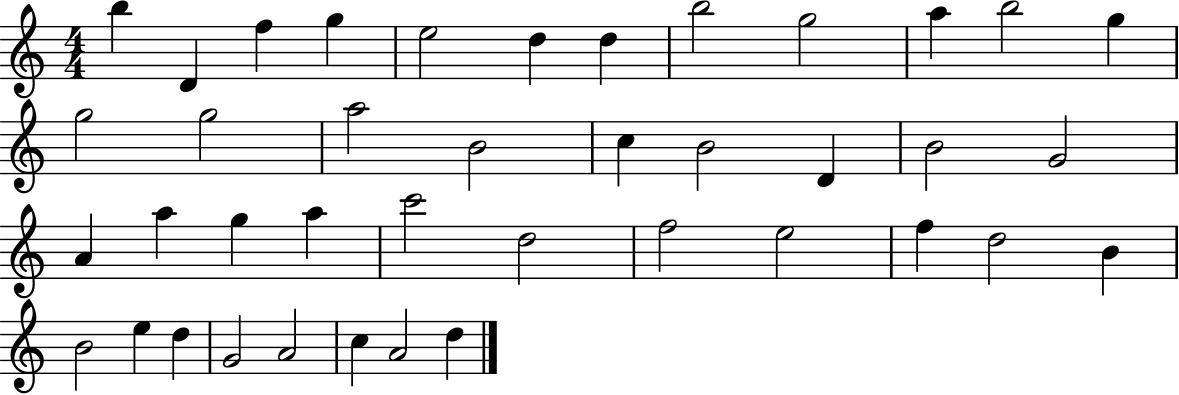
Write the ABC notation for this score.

X:1
T:
M:4/4
L:1/8
K:C
b2 D2 f2 g2 | e4 d2 d2 | b4 g4 | a2 b4 g2 |
g4 g4 | a4 B4 | c2 B4 D2 | B4 G4 |
A2 a2 g2 a2 | c'4 d4 | f4 e4 | f2 d4 B2 |
B4 e2 d2 | G4 A4 | c2 A4 d2 |]